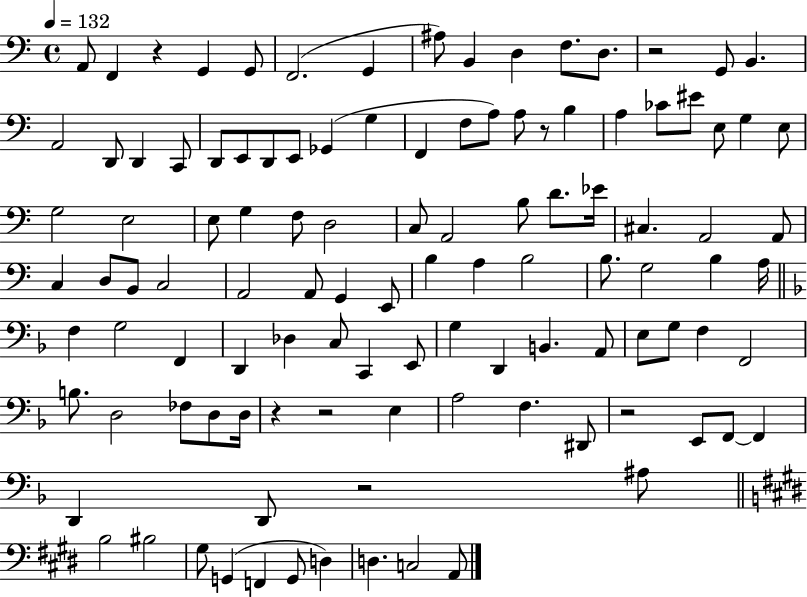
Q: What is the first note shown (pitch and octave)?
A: A2